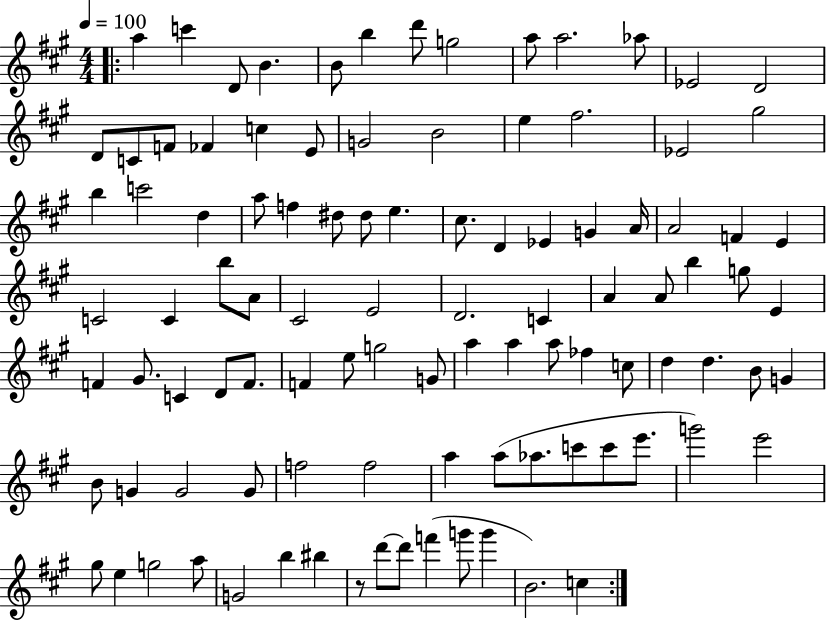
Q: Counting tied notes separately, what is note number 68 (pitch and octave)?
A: C5